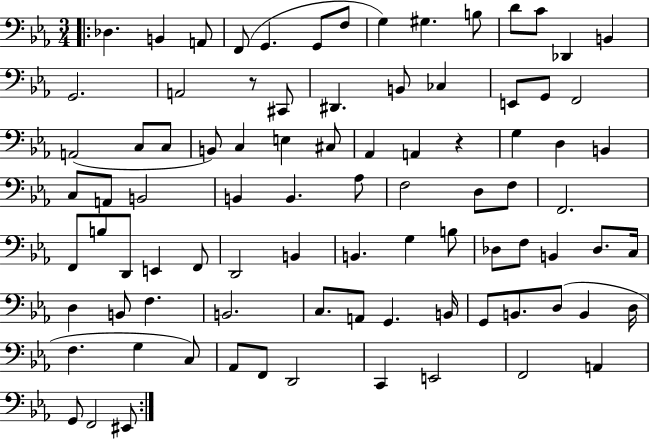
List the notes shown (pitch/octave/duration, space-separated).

Db3/q. B2/q A2/e F2/e G2/q. G2/e F3/e G3/q G#3/q. B3/e D4/e C4/e Db2/q B2/q G2/h. A2/h R/e C#2/e D#2/q. B2/e Cb3/q E2/e G2/e F2/h A2/h C3/e C3/e B2/e C3/q E3/q C#3/e Ab2/q A2/q R/q G3/q D3/q B2/q C3/e A2/e B2/h B2/q B2/q. Ab3/e F3/h D3/e F3/e F2/h. F2/e B3/e D2/e E2/q F2/e D2/h B2/q B2/q. G3/q B3/e Db3/e F3/e B2/q Db3/e. C3/s D3/q B2/e F3/q. B2/h. C3/e. A2/e G2/q. B2/s G2/e B2/e. D3/e B2/q D3/s F3/q. G3/q C3/e Ab2/e F2/e D2/h C2/q E2/h F2/h A2/q G2/e F2/h E#2/e